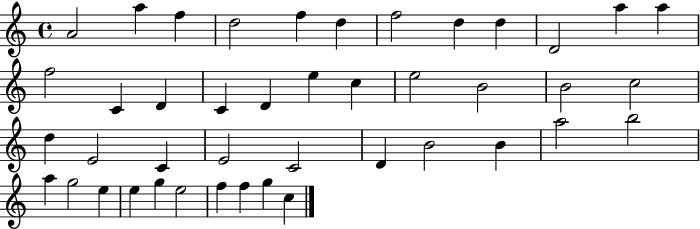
A4/h A5/q F5/q D5/h F5/q D5/q F5/h D5/q D5/q D4/h A5/q A5/q F5/h C4/q D4/q C4/q D4/q E5/q C5/q E5/h B4/h B4/h C5/h D5/q E4/h C4/q E4/h C4/h D4/q B4/h B4/q A5/h B5/h A5/q G5/h E5/q E5/q G5/q E5/h F5/q F5/q G5/q C5/q